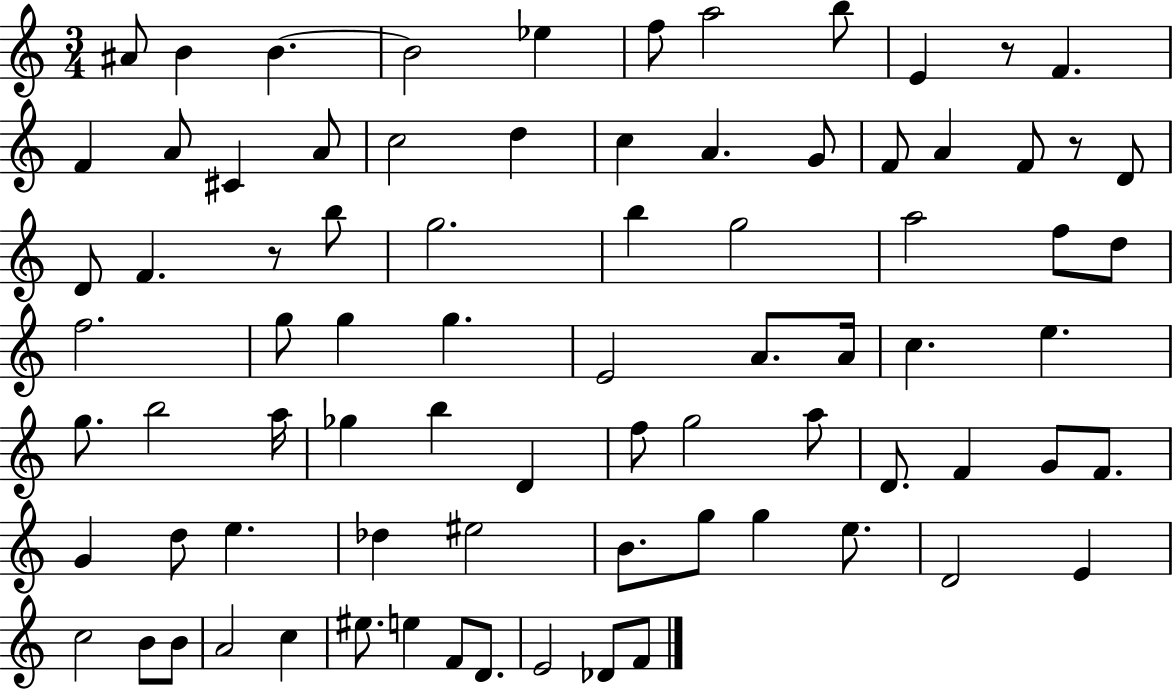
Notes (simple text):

A#4/e B4/q B4/q. B4/h Eb5/q F5/e A5/h B5/e E4/q R/e F4/q. F4/q A4/e C#4/q A4/e C5/h D5/q C5/q A4/q. G4/e F4/e A4/q F4/e R/e D4/e D4/e F4/q. R/e B5/e G5/h. B5/q G5/h A5/h F5/e D5/e F5/h. G5/e G5/q G5/q. E4/h A4/e. A4/s C5/q. E5/q. G5/e. B5/h A5/s Gb5/q B5/q D4/q F5/e G5/h A5/e D4/e. F4/q G4/e F4/e. G4/q D5/e E5/q. Db5/q E#5/h B4/e. G5/e G5/q E5/e. D4/h E4/q C5/h B4/e B4/e A4/h C5/q E#5/e. E5/q F4/e D4/e. E4/h Db4/e F4/e